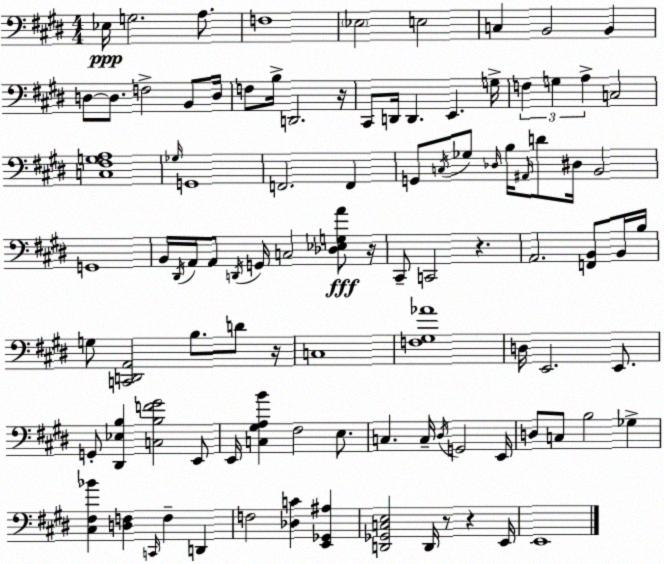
X:1
T:
M:4/4
L:1/8
K:E clef=bass
!ppp!_E,/2 =G,6 A,3/2 | =F,8 | _E,4 =E,4 | =C,2 B,,4 B,,2 |
=D,- =D,3/2 !accent!=F,4 B,, =D,/2 | =F, !accent!B,/2 =D,,6 z/2 | C,, =D,,/2 =D,,3 E,,3 !accent!=G,/2 | (3=F,2 =G,2 !accent!A,2 =C,4 |
[=C,F,=G,A,]8 | {_G,/2} =G,,8 | =F,,6 =F,,2 | =G,, {/=C,/2} _G, {_D,/2} B,/2 {^A,,/2} =D ^D,/2 B,,4 |
=G,,8 | B,,/2 {/D,,/2} A,,/2 A,, {/=D,,/2} =G,,/2 =C,4 !fff![_D,_E,=G,A] z/2 | !tenuto!C,, =C,,4 z3 | A,,6 [=F,,B,,] B,,/2 B,/2 |
=G, [=C,,=D,,A,,]4 B,3/2 =D z/2 | =C,8 | [=F,G,_A]8 | =D,/2 E,,6 E,,3/2 |
.=G,, [D,,_E,B,]2 [=C,B,=F^G]4 =E,, | E,,/2 [=C,G,A,B]2 F,4 E,3/2 | =C,3 !tenuto!=C,/2 {/D,/2} =G,,4 E,,/2 | =D, =C, B,4 !accent!_G,2 |
[C,F,_B]2 [=D,=F,]2 {=C,,/2} !tenuto!=F,2 =D,,2 | =F,4 [_D,=C]2 [E,,_G,,^A,]2 | [=D,,_G,,=C,E,]4 =D,,/2 z z2 E,,/2 | E,,8 |]